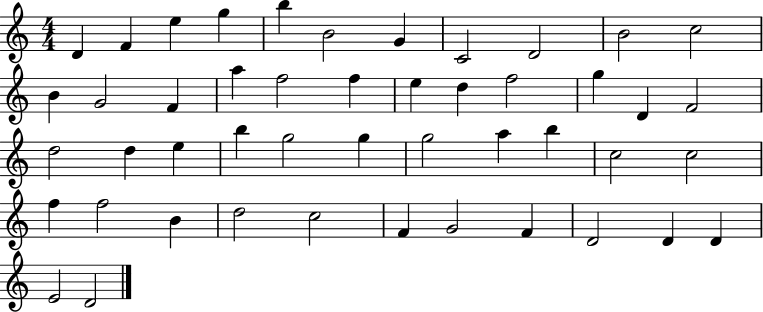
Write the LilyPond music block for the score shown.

{
  \clef treble
  \numericTimeSignature
  \time 4/4
  \key c \major
  d'4 f'4 e''4 g''4 | b''4 b'2 g'4 | c'2 d'2 | b'2 c''2 | \break b'4 g'2 f'4 | a''4 f''2 f''4 | e''4 d''4 f''2 | g''4 d'4 f'2 | \break d''2 d''4 e''4 | b''4 g''2 g''4 | g''2 a''4 b''4 | c''2 c''2 | \break f''4 f''2 b'4 | d''2 c''2 | f'4 g'2 f'4 | d'2 d'4 d'4 | \break e'2 d'2 | \bar "|."
}